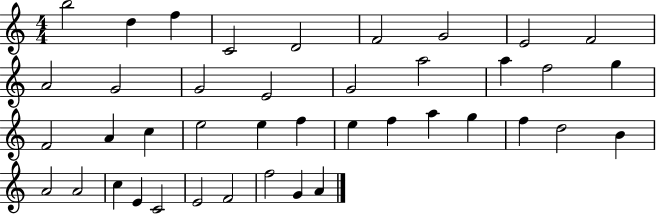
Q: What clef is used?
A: treble